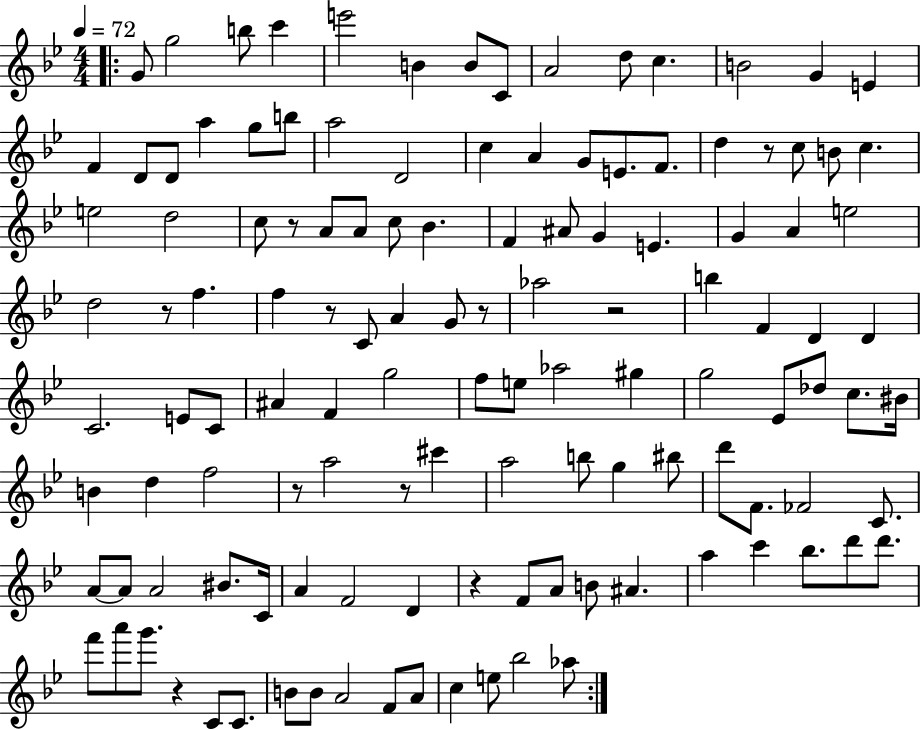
{
  \clef treble
  \numericTimeSignature
  \time 4/4
  \key bes \major
  \tempo 4 = 72
  \repeat volta 2 { \bar ".|:" g'8 g''2 b''8 c'''4 | e'''2 b'4 b'8 c'8 | a'2 d''8 c''4. | b'2 g'4 e'4 | \break f'4 d'8 d'8 a''4 g''8 b''8 | a''2 d'2 | c''4 a'4 g'8 e'8. f'8. | d''4 r8 c''8 b'8 c''4. | \break e''2 d''2 | c''8 r8 a'8 a'8 c''8 bes'4. | f'4 ais'8 g'4 e'4. | g'4 a'4 e''2 | \break d''2 r8 f''4. | f''4 r8 c'8 a'4 g'8 r8 | aes''2 r2 | b''4 f'4 d'4 d'4 | \break c'2. e'8 c'8 | ais'4 f'4 g''2 | f''8 e''8 aes''2 gis''4 | g''2 ees'8 des''8 c''8. bis'16 | \break b'4 d''4 f''2 | r8 a''2 r8 cis'''4 | a''2 b''8 g''4 bis''8 | d'''8 f'8. fes'2 c'8. | \break a'8~ a'8 a'2 bis'8. c'16 | a'4 f'2 d'4 | r4 f'8 a'8 b'8 ais'4. | a''4 c'''4 bes''8. d'''8 d'''8. | \break f'''8 a'''8 g'''8. r4 c'8 c'8. | b'8 b'8 a'2 f'8 a'8 | c''4 e''8 bes''2 aes''8 | }
}